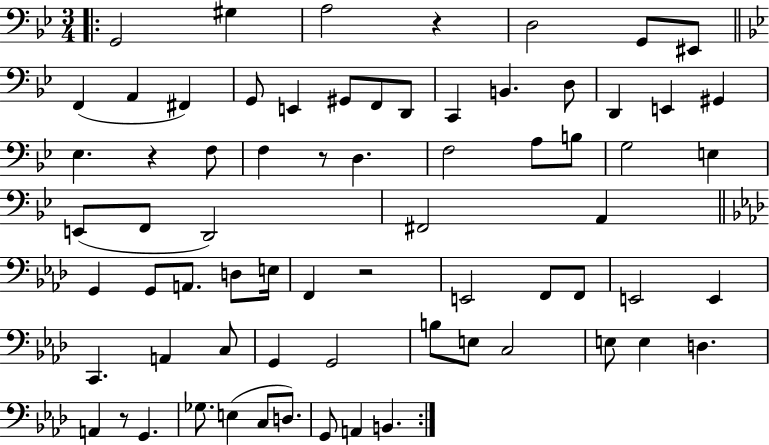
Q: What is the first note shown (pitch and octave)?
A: G2